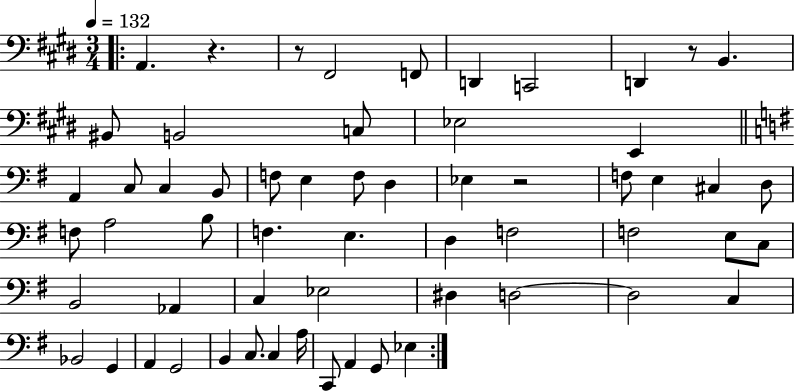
X:1
T:
M:3/4
L:1/8
Q:1/4=132
K:E clef=bass
|: A,,3 z3 | z F,,4 =F,, | =D,,2 =C,,4 | =D,,2 z B,,3 |
^B,, =B,,4 =C, | _E,4 =E,,2 ||
K:Em clef=bass
A,,2 C, C,2 B,, | =F, E,2 =F, D,2 | _E,2 z4 | =F, E,2 ^C,2 D, |
=F, A,4 B, | =F,3 E,3 | D,2 =F,4 | =F,4 E, C, |
B,,4 _A,,2 | C,2 _E,4 | ^D,2 =D,4- | D,4 C,2 |
_B,,4 G,,2 | A,,2 G,,4 | B,,2 C,3/2 C,2 A,/2 | C,, A,,2 G,, _E,2 :|